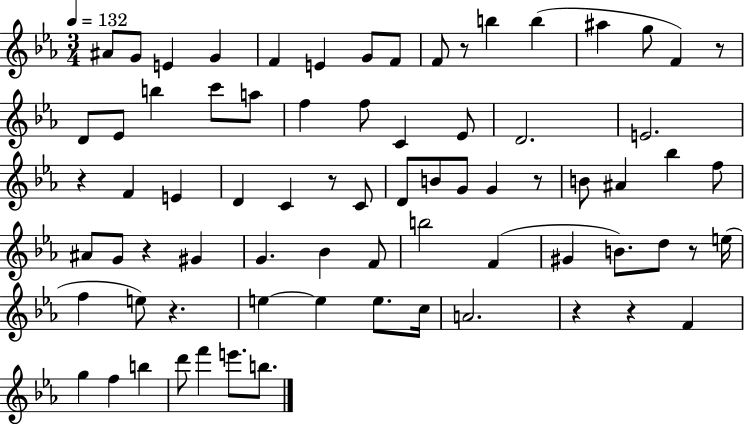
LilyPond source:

{
  \clef treble
  \numericTimeSignature
  \time 3/4
  \key ees \major
  \tempo 4 = 132
  ais'8 g'8 e'4 g'4 | f'4 e'4 g'8 f'8 | f'8 r8 b''4 b''4( | ais''4 g''8 f'4) r8 | \break d'8 ees'8 b''4 c'''8 a''8 | f''4 f''8 c'4 ees'8 | d'2. | e'2. | \break r4 f'4 e'4 | d'4 c'4 r8 c'8 | d'8 b'8 g'8 g'4 r8 | b'8 ais'4 bes''4 f''8 | \break ais'8 g'8 r4 gis'4 | g'4. bes'4 f'8 | b''2 f'4( | gis'4 b'8.) d''8 r8 e''16( | \break f''4 e''8) r4. | e''4~ e''4 e''8. c''16 | a'2. | r4 r4 f'4 | \break g''4 f''4 b''4 | d'''8 f'''4 e'''8. b''8. | \bar "|."
}